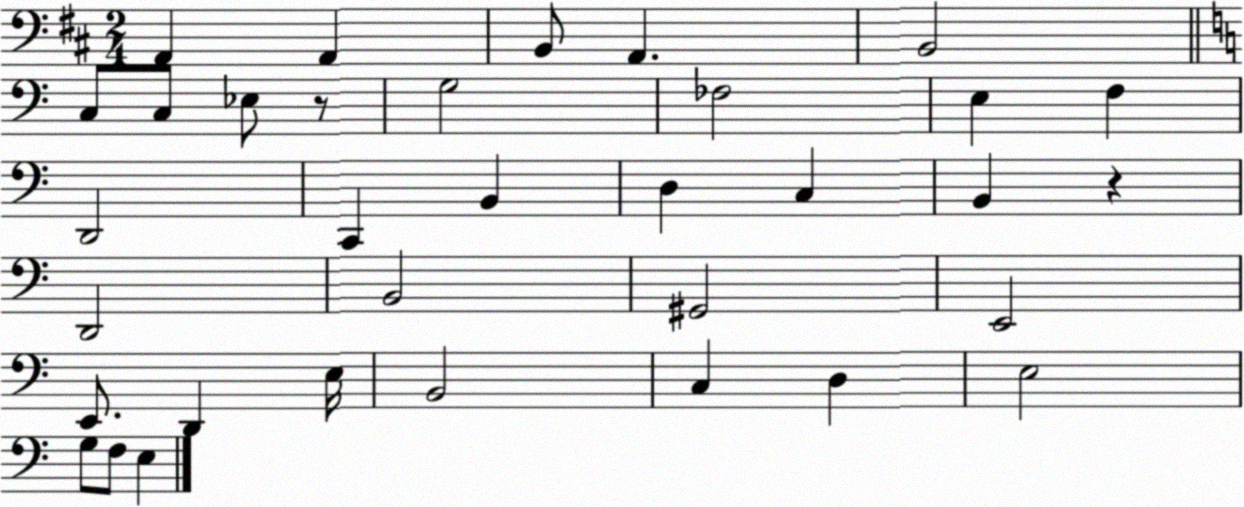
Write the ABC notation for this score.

X:1
T:
M:2/4
L:1/8
K:D clef=bass
A,,2 A,,2 | B,, A,,3 | B,,4 ||
K:Am clef=bass
C, C, _E, z | G,4 | _F,4 | E,2 F,2 |
D,,4 | C,,2 B,,2 | D,2 C,2 | B,,2 z2 |
D,,4 | B,,4 | ^G,,4 | E,,4 |
E,,3/2 D,,2 E,/2 | B,,4 | C,2 D,2 | E,4 |
G, F, E,2 |]